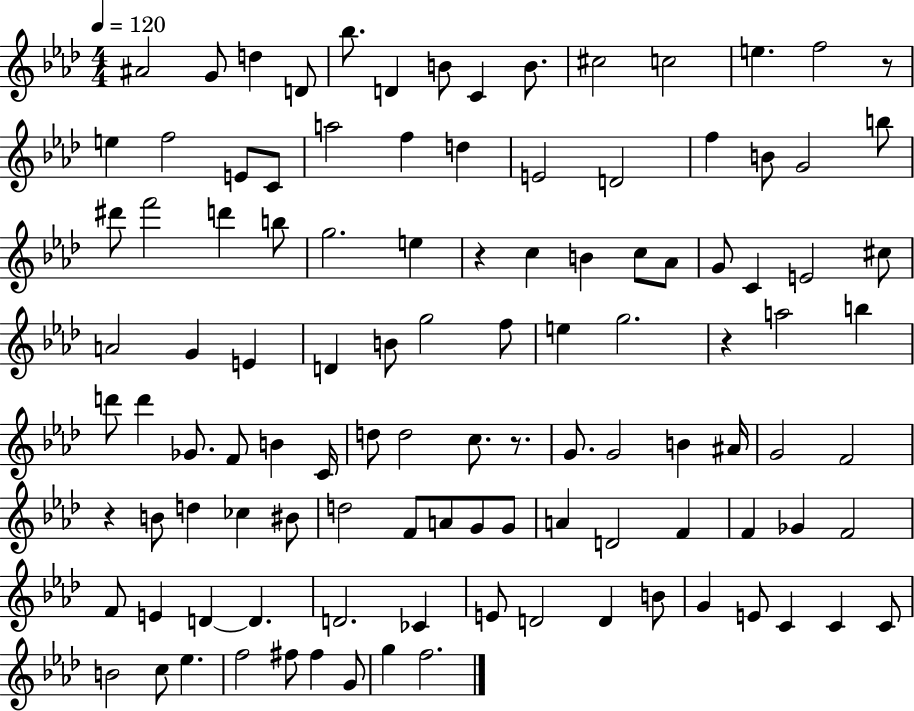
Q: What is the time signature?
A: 4/4